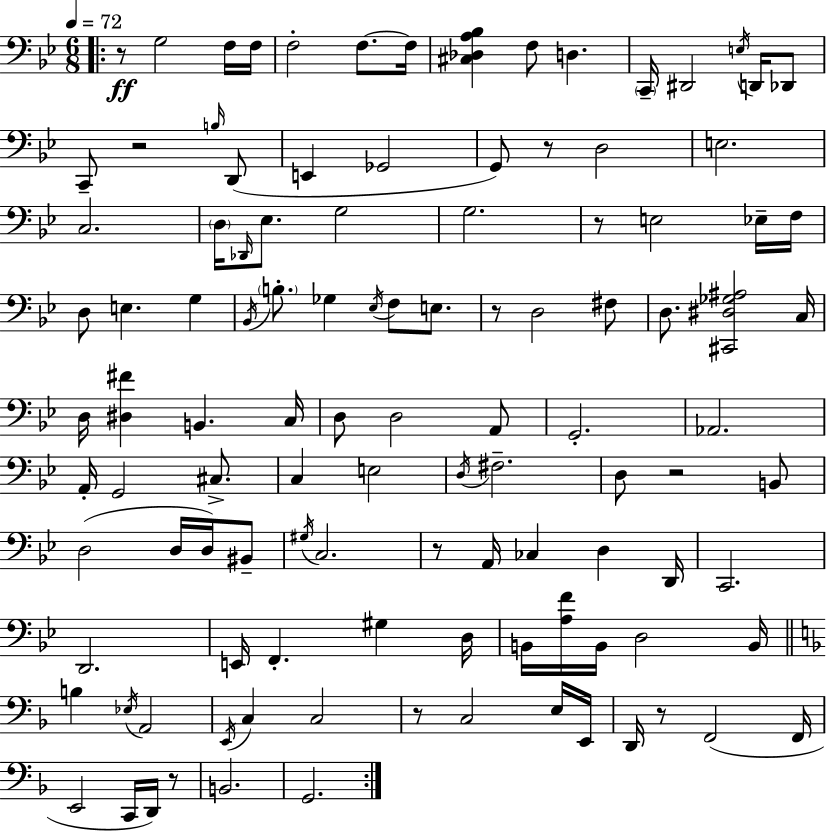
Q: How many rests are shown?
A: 10